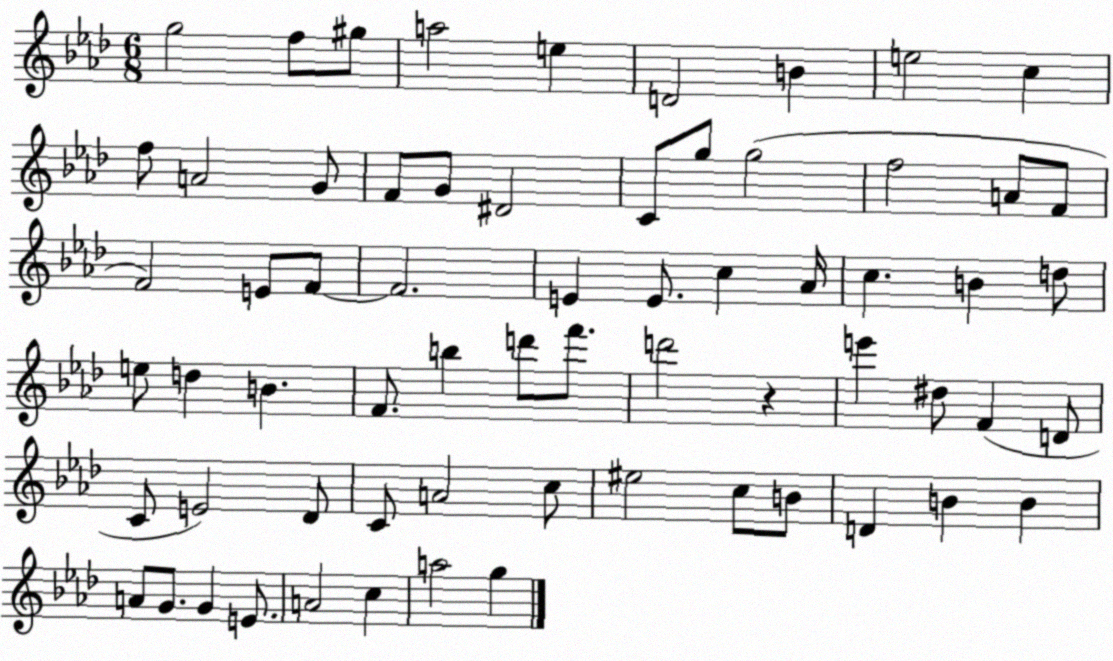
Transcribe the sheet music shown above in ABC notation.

X:1
T:
M:6/8
L:1/8
K:Ab
g4 f ^g | =a4 =e2 | =D4 =B2 | =e4 c2 |
f =A4 G | F G ^D4 | C g (g4 | f4 =A F |
F4) =E F- | F6 | =E2 =E3/2 c2 A/2 | c3 =B2 =d |
=e =d2 =B3 | F3/2 =b2 =d' f'3/2 | =d'4 z2 | =e'2 ^d (F2 =D |
C =E4) D | C =A4 c | ^e4 c =B | =D2 =B2 =B2 |
=A G3/2 G2 =E3/2 | =A4 c2 | =a4 g2 |]